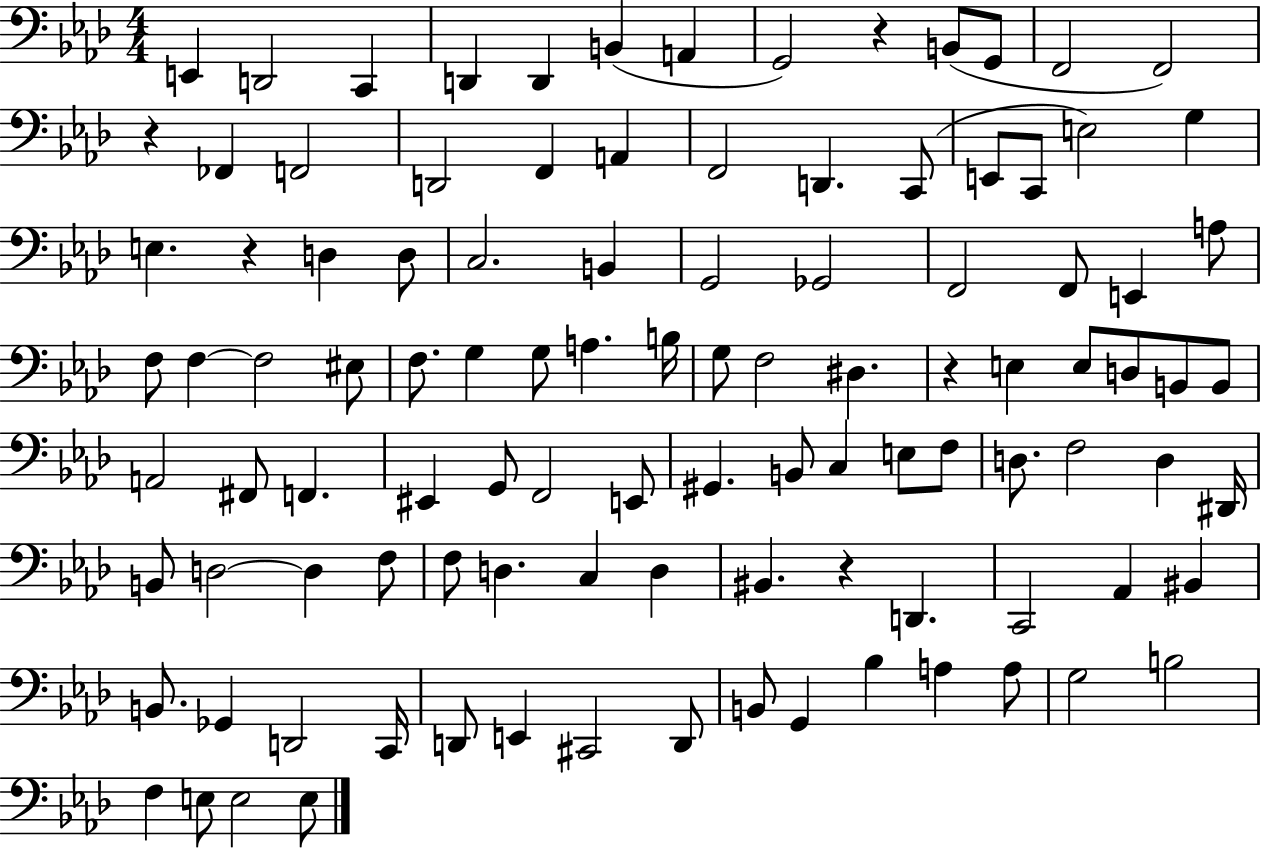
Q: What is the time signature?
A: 4/4